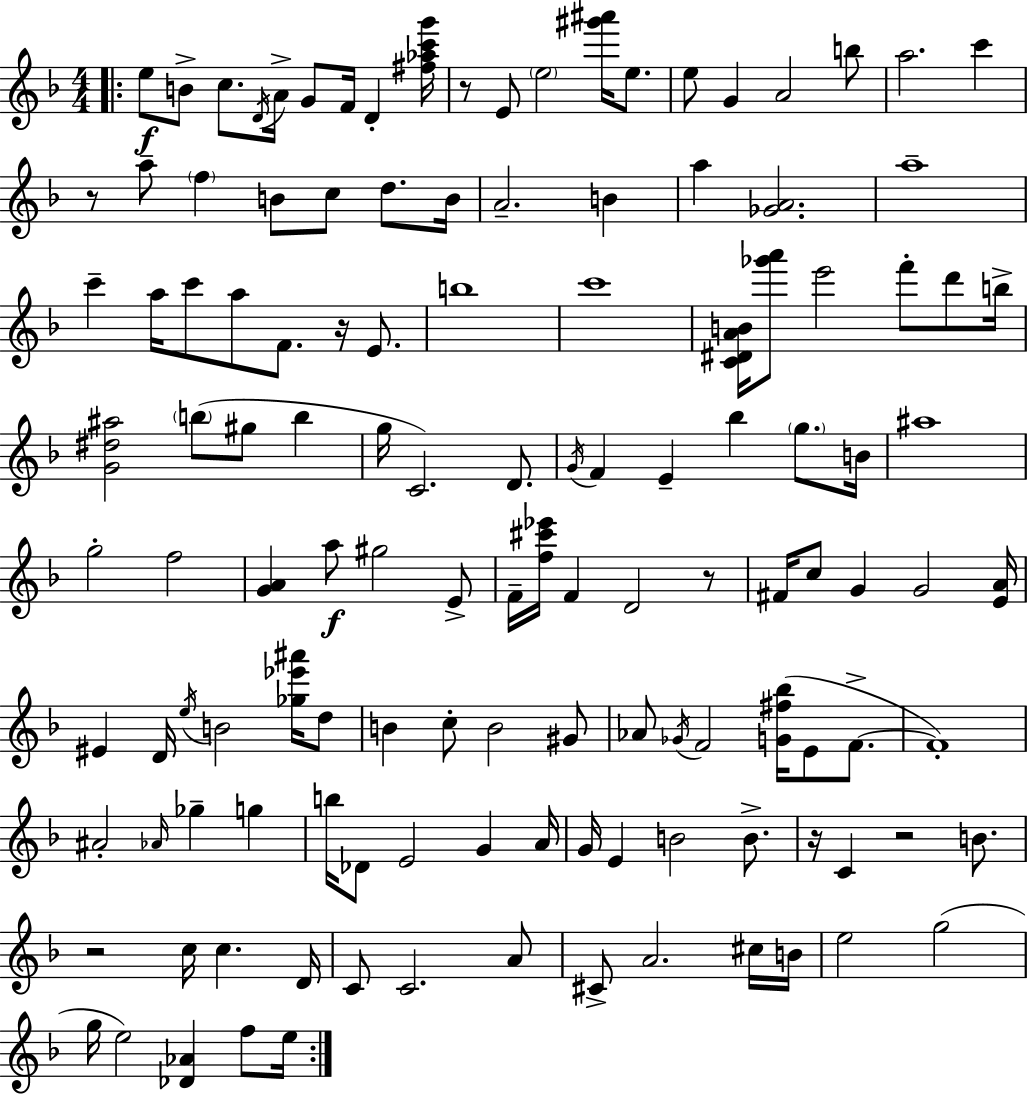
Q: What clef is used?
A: treble